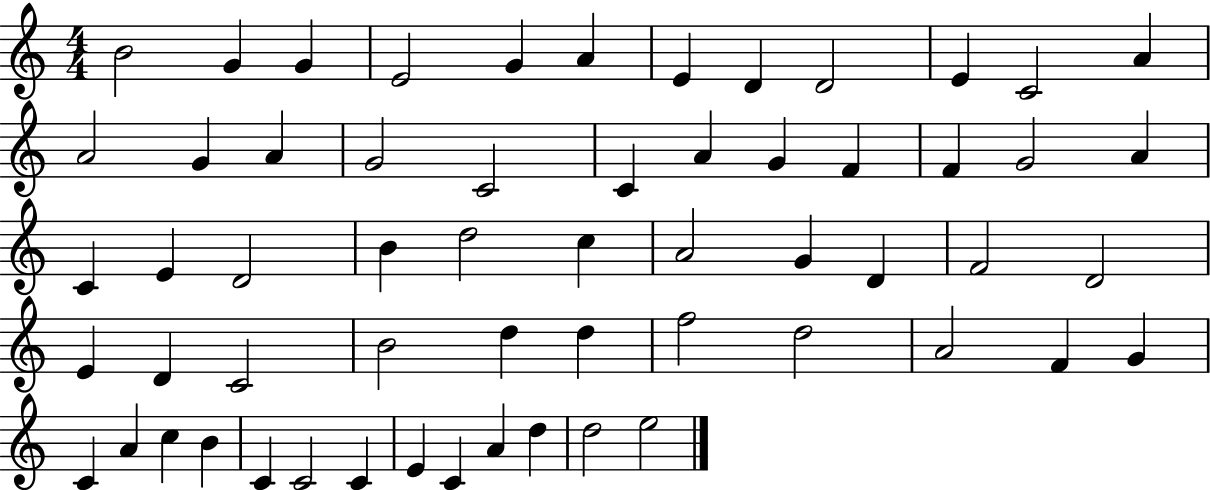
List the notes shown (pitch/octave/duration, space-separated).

B4/h G4/q G4/q E4/h G4/q A4/q E4/q D4/q D4/h E4/q C4/h A4/q A4/h G4/q A4/q G4/h C4/h C4/q A4/q G4/q F4/q F4/q G4/h A4/q C4/q E4/q D4/h B4/q D5/h C5/q A4/h G4/q D4/q F4/h D4/h E4/q D4/q C4/h B4/h D5/q D5/q F5/h D5/h A4/h F4/q G4/q C4/q A4/q C5/q B4/q C4/q C4/h C4/q E4/q C4/q A4/q D5/q D5/h E5/h